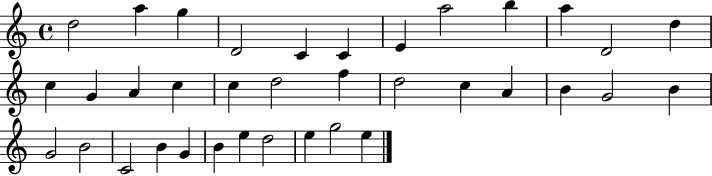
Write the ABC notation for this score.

X:1
T:
M:C
L:1/8
K:C
d4 a2 g2 | D4 C2 C2 | E2 a4 b2 | a2 D4 d2 |
c2 G2 A2 c2 | c2 d4 f2 | d4 c2 A2 | B2 G4 B2 |
G4 B4 | C4 B2 G2 | B2 e2 d4 | e2 g4 e2 |]